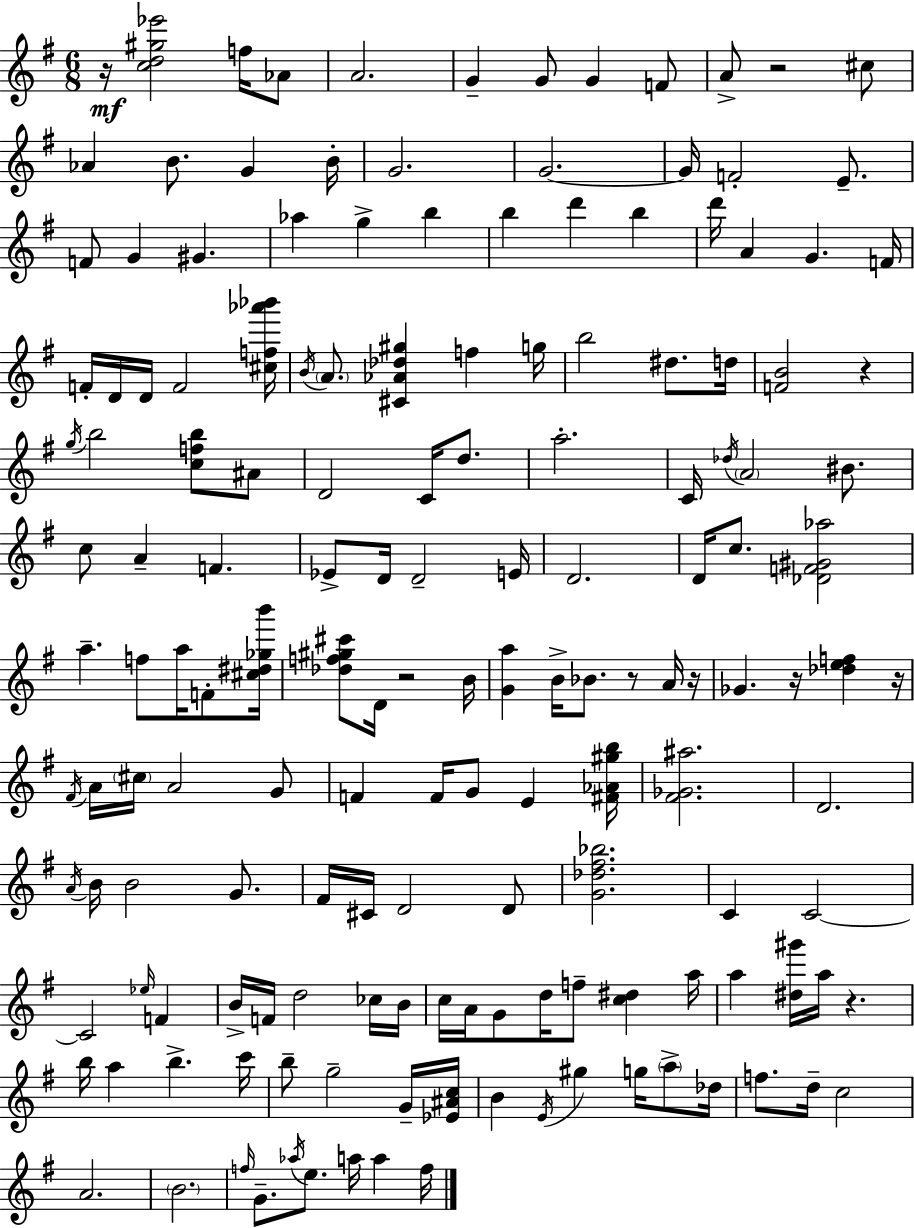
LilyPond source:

{
  \clef treble
  \numericTimeSignature
  \time 6/8
  \key e \minor
  r16\mf <c'' d'' gis'' ees'''>2 f''16 aes'8 | a'2. | g'4-- g'8 g'4 f'8 | a'8-> r2 cis''8 | \break aes'4 b'8. g'4 b'16-. | g'2. | g'2.~ | g'16 f'2-. e'8.-- | \break f'8 g'4 gis'4. | aes''4 g''4-> b''4 | b''4 d'''4 b''4 | d'''16 a'4 g'4. f'16 | \break f'16-. d'16 d'16 f'2 <cis'' f'' aes''' bes'''>16 | \acciaccatura { b'16 } \parenthesize a'8. <cis' aes' des'' gis''>4 f''4 g''16 | b''2 dis''8. d''16 | <f' b'>2 r4 | \break \acciaccatura { g''16 } b''2 <c'' f'' b''>8 ais'8 | d'2 c'16 d''8. | a''2.-. | c'16 \acciaccatura { des''16 } \parenthesize a'2 bis'8. | \break c''8 a'4-- f'4. | ees'8-> d'16 d'2-- e'16 | d'2. | d'16 c''8. <des' f' gis' aes''>2 | \break a''4.-- f''8 a''16 f'8-. <cis'' dis'' ges'' b'''>16 | <des'' f'' gis'' cis'''>8 d'16 r2 b'16 | <g' a''>4 b'16-> bes'8. r8 a'16 r16 | ges'4. r16 <des'' e'' f''>4 r16 | \break \acciaccatura { fis'16 } a'16 \parenthesize cis''16 a'2 g'8 | f'4 f'16 g'8 e'4 <fis' aes' gis'' b''>16 | <fis' ges' ais''>2. | d'2. | \break \acciaccatura { a'16 } b'16 b'2 g'8. | fis'16 cis'16 d'2 d'8 | <g' des'' fis'' bes''>2. | c'4 c'2~ | \break c'2 \grace { ees''16 } f'4 | b'16-> f'16 d''2 ces''16 b'16 | c''16 a'16 g'8 d''16 f''8-- <c'' dis''>4 a''16 | a''4 <dis'' gis'''>16 a''16 r4. | \break b''16 a''4 b''4.-> c'''16 | b''8-- g''2-- g'16-- <ees' ais' c''>16 | b'4 \acciaccatura { e'16 } gis''4 g''16 \parenthesize a''8-> des''16 | f''8. d''16-- c''2 | \break a'2. | \parenthesize b'2. | \grace { f''16 } g'8.-- \acciaccatura { aes''16 } e''8. a''16 a''4 f''16 | \bar "|."
}